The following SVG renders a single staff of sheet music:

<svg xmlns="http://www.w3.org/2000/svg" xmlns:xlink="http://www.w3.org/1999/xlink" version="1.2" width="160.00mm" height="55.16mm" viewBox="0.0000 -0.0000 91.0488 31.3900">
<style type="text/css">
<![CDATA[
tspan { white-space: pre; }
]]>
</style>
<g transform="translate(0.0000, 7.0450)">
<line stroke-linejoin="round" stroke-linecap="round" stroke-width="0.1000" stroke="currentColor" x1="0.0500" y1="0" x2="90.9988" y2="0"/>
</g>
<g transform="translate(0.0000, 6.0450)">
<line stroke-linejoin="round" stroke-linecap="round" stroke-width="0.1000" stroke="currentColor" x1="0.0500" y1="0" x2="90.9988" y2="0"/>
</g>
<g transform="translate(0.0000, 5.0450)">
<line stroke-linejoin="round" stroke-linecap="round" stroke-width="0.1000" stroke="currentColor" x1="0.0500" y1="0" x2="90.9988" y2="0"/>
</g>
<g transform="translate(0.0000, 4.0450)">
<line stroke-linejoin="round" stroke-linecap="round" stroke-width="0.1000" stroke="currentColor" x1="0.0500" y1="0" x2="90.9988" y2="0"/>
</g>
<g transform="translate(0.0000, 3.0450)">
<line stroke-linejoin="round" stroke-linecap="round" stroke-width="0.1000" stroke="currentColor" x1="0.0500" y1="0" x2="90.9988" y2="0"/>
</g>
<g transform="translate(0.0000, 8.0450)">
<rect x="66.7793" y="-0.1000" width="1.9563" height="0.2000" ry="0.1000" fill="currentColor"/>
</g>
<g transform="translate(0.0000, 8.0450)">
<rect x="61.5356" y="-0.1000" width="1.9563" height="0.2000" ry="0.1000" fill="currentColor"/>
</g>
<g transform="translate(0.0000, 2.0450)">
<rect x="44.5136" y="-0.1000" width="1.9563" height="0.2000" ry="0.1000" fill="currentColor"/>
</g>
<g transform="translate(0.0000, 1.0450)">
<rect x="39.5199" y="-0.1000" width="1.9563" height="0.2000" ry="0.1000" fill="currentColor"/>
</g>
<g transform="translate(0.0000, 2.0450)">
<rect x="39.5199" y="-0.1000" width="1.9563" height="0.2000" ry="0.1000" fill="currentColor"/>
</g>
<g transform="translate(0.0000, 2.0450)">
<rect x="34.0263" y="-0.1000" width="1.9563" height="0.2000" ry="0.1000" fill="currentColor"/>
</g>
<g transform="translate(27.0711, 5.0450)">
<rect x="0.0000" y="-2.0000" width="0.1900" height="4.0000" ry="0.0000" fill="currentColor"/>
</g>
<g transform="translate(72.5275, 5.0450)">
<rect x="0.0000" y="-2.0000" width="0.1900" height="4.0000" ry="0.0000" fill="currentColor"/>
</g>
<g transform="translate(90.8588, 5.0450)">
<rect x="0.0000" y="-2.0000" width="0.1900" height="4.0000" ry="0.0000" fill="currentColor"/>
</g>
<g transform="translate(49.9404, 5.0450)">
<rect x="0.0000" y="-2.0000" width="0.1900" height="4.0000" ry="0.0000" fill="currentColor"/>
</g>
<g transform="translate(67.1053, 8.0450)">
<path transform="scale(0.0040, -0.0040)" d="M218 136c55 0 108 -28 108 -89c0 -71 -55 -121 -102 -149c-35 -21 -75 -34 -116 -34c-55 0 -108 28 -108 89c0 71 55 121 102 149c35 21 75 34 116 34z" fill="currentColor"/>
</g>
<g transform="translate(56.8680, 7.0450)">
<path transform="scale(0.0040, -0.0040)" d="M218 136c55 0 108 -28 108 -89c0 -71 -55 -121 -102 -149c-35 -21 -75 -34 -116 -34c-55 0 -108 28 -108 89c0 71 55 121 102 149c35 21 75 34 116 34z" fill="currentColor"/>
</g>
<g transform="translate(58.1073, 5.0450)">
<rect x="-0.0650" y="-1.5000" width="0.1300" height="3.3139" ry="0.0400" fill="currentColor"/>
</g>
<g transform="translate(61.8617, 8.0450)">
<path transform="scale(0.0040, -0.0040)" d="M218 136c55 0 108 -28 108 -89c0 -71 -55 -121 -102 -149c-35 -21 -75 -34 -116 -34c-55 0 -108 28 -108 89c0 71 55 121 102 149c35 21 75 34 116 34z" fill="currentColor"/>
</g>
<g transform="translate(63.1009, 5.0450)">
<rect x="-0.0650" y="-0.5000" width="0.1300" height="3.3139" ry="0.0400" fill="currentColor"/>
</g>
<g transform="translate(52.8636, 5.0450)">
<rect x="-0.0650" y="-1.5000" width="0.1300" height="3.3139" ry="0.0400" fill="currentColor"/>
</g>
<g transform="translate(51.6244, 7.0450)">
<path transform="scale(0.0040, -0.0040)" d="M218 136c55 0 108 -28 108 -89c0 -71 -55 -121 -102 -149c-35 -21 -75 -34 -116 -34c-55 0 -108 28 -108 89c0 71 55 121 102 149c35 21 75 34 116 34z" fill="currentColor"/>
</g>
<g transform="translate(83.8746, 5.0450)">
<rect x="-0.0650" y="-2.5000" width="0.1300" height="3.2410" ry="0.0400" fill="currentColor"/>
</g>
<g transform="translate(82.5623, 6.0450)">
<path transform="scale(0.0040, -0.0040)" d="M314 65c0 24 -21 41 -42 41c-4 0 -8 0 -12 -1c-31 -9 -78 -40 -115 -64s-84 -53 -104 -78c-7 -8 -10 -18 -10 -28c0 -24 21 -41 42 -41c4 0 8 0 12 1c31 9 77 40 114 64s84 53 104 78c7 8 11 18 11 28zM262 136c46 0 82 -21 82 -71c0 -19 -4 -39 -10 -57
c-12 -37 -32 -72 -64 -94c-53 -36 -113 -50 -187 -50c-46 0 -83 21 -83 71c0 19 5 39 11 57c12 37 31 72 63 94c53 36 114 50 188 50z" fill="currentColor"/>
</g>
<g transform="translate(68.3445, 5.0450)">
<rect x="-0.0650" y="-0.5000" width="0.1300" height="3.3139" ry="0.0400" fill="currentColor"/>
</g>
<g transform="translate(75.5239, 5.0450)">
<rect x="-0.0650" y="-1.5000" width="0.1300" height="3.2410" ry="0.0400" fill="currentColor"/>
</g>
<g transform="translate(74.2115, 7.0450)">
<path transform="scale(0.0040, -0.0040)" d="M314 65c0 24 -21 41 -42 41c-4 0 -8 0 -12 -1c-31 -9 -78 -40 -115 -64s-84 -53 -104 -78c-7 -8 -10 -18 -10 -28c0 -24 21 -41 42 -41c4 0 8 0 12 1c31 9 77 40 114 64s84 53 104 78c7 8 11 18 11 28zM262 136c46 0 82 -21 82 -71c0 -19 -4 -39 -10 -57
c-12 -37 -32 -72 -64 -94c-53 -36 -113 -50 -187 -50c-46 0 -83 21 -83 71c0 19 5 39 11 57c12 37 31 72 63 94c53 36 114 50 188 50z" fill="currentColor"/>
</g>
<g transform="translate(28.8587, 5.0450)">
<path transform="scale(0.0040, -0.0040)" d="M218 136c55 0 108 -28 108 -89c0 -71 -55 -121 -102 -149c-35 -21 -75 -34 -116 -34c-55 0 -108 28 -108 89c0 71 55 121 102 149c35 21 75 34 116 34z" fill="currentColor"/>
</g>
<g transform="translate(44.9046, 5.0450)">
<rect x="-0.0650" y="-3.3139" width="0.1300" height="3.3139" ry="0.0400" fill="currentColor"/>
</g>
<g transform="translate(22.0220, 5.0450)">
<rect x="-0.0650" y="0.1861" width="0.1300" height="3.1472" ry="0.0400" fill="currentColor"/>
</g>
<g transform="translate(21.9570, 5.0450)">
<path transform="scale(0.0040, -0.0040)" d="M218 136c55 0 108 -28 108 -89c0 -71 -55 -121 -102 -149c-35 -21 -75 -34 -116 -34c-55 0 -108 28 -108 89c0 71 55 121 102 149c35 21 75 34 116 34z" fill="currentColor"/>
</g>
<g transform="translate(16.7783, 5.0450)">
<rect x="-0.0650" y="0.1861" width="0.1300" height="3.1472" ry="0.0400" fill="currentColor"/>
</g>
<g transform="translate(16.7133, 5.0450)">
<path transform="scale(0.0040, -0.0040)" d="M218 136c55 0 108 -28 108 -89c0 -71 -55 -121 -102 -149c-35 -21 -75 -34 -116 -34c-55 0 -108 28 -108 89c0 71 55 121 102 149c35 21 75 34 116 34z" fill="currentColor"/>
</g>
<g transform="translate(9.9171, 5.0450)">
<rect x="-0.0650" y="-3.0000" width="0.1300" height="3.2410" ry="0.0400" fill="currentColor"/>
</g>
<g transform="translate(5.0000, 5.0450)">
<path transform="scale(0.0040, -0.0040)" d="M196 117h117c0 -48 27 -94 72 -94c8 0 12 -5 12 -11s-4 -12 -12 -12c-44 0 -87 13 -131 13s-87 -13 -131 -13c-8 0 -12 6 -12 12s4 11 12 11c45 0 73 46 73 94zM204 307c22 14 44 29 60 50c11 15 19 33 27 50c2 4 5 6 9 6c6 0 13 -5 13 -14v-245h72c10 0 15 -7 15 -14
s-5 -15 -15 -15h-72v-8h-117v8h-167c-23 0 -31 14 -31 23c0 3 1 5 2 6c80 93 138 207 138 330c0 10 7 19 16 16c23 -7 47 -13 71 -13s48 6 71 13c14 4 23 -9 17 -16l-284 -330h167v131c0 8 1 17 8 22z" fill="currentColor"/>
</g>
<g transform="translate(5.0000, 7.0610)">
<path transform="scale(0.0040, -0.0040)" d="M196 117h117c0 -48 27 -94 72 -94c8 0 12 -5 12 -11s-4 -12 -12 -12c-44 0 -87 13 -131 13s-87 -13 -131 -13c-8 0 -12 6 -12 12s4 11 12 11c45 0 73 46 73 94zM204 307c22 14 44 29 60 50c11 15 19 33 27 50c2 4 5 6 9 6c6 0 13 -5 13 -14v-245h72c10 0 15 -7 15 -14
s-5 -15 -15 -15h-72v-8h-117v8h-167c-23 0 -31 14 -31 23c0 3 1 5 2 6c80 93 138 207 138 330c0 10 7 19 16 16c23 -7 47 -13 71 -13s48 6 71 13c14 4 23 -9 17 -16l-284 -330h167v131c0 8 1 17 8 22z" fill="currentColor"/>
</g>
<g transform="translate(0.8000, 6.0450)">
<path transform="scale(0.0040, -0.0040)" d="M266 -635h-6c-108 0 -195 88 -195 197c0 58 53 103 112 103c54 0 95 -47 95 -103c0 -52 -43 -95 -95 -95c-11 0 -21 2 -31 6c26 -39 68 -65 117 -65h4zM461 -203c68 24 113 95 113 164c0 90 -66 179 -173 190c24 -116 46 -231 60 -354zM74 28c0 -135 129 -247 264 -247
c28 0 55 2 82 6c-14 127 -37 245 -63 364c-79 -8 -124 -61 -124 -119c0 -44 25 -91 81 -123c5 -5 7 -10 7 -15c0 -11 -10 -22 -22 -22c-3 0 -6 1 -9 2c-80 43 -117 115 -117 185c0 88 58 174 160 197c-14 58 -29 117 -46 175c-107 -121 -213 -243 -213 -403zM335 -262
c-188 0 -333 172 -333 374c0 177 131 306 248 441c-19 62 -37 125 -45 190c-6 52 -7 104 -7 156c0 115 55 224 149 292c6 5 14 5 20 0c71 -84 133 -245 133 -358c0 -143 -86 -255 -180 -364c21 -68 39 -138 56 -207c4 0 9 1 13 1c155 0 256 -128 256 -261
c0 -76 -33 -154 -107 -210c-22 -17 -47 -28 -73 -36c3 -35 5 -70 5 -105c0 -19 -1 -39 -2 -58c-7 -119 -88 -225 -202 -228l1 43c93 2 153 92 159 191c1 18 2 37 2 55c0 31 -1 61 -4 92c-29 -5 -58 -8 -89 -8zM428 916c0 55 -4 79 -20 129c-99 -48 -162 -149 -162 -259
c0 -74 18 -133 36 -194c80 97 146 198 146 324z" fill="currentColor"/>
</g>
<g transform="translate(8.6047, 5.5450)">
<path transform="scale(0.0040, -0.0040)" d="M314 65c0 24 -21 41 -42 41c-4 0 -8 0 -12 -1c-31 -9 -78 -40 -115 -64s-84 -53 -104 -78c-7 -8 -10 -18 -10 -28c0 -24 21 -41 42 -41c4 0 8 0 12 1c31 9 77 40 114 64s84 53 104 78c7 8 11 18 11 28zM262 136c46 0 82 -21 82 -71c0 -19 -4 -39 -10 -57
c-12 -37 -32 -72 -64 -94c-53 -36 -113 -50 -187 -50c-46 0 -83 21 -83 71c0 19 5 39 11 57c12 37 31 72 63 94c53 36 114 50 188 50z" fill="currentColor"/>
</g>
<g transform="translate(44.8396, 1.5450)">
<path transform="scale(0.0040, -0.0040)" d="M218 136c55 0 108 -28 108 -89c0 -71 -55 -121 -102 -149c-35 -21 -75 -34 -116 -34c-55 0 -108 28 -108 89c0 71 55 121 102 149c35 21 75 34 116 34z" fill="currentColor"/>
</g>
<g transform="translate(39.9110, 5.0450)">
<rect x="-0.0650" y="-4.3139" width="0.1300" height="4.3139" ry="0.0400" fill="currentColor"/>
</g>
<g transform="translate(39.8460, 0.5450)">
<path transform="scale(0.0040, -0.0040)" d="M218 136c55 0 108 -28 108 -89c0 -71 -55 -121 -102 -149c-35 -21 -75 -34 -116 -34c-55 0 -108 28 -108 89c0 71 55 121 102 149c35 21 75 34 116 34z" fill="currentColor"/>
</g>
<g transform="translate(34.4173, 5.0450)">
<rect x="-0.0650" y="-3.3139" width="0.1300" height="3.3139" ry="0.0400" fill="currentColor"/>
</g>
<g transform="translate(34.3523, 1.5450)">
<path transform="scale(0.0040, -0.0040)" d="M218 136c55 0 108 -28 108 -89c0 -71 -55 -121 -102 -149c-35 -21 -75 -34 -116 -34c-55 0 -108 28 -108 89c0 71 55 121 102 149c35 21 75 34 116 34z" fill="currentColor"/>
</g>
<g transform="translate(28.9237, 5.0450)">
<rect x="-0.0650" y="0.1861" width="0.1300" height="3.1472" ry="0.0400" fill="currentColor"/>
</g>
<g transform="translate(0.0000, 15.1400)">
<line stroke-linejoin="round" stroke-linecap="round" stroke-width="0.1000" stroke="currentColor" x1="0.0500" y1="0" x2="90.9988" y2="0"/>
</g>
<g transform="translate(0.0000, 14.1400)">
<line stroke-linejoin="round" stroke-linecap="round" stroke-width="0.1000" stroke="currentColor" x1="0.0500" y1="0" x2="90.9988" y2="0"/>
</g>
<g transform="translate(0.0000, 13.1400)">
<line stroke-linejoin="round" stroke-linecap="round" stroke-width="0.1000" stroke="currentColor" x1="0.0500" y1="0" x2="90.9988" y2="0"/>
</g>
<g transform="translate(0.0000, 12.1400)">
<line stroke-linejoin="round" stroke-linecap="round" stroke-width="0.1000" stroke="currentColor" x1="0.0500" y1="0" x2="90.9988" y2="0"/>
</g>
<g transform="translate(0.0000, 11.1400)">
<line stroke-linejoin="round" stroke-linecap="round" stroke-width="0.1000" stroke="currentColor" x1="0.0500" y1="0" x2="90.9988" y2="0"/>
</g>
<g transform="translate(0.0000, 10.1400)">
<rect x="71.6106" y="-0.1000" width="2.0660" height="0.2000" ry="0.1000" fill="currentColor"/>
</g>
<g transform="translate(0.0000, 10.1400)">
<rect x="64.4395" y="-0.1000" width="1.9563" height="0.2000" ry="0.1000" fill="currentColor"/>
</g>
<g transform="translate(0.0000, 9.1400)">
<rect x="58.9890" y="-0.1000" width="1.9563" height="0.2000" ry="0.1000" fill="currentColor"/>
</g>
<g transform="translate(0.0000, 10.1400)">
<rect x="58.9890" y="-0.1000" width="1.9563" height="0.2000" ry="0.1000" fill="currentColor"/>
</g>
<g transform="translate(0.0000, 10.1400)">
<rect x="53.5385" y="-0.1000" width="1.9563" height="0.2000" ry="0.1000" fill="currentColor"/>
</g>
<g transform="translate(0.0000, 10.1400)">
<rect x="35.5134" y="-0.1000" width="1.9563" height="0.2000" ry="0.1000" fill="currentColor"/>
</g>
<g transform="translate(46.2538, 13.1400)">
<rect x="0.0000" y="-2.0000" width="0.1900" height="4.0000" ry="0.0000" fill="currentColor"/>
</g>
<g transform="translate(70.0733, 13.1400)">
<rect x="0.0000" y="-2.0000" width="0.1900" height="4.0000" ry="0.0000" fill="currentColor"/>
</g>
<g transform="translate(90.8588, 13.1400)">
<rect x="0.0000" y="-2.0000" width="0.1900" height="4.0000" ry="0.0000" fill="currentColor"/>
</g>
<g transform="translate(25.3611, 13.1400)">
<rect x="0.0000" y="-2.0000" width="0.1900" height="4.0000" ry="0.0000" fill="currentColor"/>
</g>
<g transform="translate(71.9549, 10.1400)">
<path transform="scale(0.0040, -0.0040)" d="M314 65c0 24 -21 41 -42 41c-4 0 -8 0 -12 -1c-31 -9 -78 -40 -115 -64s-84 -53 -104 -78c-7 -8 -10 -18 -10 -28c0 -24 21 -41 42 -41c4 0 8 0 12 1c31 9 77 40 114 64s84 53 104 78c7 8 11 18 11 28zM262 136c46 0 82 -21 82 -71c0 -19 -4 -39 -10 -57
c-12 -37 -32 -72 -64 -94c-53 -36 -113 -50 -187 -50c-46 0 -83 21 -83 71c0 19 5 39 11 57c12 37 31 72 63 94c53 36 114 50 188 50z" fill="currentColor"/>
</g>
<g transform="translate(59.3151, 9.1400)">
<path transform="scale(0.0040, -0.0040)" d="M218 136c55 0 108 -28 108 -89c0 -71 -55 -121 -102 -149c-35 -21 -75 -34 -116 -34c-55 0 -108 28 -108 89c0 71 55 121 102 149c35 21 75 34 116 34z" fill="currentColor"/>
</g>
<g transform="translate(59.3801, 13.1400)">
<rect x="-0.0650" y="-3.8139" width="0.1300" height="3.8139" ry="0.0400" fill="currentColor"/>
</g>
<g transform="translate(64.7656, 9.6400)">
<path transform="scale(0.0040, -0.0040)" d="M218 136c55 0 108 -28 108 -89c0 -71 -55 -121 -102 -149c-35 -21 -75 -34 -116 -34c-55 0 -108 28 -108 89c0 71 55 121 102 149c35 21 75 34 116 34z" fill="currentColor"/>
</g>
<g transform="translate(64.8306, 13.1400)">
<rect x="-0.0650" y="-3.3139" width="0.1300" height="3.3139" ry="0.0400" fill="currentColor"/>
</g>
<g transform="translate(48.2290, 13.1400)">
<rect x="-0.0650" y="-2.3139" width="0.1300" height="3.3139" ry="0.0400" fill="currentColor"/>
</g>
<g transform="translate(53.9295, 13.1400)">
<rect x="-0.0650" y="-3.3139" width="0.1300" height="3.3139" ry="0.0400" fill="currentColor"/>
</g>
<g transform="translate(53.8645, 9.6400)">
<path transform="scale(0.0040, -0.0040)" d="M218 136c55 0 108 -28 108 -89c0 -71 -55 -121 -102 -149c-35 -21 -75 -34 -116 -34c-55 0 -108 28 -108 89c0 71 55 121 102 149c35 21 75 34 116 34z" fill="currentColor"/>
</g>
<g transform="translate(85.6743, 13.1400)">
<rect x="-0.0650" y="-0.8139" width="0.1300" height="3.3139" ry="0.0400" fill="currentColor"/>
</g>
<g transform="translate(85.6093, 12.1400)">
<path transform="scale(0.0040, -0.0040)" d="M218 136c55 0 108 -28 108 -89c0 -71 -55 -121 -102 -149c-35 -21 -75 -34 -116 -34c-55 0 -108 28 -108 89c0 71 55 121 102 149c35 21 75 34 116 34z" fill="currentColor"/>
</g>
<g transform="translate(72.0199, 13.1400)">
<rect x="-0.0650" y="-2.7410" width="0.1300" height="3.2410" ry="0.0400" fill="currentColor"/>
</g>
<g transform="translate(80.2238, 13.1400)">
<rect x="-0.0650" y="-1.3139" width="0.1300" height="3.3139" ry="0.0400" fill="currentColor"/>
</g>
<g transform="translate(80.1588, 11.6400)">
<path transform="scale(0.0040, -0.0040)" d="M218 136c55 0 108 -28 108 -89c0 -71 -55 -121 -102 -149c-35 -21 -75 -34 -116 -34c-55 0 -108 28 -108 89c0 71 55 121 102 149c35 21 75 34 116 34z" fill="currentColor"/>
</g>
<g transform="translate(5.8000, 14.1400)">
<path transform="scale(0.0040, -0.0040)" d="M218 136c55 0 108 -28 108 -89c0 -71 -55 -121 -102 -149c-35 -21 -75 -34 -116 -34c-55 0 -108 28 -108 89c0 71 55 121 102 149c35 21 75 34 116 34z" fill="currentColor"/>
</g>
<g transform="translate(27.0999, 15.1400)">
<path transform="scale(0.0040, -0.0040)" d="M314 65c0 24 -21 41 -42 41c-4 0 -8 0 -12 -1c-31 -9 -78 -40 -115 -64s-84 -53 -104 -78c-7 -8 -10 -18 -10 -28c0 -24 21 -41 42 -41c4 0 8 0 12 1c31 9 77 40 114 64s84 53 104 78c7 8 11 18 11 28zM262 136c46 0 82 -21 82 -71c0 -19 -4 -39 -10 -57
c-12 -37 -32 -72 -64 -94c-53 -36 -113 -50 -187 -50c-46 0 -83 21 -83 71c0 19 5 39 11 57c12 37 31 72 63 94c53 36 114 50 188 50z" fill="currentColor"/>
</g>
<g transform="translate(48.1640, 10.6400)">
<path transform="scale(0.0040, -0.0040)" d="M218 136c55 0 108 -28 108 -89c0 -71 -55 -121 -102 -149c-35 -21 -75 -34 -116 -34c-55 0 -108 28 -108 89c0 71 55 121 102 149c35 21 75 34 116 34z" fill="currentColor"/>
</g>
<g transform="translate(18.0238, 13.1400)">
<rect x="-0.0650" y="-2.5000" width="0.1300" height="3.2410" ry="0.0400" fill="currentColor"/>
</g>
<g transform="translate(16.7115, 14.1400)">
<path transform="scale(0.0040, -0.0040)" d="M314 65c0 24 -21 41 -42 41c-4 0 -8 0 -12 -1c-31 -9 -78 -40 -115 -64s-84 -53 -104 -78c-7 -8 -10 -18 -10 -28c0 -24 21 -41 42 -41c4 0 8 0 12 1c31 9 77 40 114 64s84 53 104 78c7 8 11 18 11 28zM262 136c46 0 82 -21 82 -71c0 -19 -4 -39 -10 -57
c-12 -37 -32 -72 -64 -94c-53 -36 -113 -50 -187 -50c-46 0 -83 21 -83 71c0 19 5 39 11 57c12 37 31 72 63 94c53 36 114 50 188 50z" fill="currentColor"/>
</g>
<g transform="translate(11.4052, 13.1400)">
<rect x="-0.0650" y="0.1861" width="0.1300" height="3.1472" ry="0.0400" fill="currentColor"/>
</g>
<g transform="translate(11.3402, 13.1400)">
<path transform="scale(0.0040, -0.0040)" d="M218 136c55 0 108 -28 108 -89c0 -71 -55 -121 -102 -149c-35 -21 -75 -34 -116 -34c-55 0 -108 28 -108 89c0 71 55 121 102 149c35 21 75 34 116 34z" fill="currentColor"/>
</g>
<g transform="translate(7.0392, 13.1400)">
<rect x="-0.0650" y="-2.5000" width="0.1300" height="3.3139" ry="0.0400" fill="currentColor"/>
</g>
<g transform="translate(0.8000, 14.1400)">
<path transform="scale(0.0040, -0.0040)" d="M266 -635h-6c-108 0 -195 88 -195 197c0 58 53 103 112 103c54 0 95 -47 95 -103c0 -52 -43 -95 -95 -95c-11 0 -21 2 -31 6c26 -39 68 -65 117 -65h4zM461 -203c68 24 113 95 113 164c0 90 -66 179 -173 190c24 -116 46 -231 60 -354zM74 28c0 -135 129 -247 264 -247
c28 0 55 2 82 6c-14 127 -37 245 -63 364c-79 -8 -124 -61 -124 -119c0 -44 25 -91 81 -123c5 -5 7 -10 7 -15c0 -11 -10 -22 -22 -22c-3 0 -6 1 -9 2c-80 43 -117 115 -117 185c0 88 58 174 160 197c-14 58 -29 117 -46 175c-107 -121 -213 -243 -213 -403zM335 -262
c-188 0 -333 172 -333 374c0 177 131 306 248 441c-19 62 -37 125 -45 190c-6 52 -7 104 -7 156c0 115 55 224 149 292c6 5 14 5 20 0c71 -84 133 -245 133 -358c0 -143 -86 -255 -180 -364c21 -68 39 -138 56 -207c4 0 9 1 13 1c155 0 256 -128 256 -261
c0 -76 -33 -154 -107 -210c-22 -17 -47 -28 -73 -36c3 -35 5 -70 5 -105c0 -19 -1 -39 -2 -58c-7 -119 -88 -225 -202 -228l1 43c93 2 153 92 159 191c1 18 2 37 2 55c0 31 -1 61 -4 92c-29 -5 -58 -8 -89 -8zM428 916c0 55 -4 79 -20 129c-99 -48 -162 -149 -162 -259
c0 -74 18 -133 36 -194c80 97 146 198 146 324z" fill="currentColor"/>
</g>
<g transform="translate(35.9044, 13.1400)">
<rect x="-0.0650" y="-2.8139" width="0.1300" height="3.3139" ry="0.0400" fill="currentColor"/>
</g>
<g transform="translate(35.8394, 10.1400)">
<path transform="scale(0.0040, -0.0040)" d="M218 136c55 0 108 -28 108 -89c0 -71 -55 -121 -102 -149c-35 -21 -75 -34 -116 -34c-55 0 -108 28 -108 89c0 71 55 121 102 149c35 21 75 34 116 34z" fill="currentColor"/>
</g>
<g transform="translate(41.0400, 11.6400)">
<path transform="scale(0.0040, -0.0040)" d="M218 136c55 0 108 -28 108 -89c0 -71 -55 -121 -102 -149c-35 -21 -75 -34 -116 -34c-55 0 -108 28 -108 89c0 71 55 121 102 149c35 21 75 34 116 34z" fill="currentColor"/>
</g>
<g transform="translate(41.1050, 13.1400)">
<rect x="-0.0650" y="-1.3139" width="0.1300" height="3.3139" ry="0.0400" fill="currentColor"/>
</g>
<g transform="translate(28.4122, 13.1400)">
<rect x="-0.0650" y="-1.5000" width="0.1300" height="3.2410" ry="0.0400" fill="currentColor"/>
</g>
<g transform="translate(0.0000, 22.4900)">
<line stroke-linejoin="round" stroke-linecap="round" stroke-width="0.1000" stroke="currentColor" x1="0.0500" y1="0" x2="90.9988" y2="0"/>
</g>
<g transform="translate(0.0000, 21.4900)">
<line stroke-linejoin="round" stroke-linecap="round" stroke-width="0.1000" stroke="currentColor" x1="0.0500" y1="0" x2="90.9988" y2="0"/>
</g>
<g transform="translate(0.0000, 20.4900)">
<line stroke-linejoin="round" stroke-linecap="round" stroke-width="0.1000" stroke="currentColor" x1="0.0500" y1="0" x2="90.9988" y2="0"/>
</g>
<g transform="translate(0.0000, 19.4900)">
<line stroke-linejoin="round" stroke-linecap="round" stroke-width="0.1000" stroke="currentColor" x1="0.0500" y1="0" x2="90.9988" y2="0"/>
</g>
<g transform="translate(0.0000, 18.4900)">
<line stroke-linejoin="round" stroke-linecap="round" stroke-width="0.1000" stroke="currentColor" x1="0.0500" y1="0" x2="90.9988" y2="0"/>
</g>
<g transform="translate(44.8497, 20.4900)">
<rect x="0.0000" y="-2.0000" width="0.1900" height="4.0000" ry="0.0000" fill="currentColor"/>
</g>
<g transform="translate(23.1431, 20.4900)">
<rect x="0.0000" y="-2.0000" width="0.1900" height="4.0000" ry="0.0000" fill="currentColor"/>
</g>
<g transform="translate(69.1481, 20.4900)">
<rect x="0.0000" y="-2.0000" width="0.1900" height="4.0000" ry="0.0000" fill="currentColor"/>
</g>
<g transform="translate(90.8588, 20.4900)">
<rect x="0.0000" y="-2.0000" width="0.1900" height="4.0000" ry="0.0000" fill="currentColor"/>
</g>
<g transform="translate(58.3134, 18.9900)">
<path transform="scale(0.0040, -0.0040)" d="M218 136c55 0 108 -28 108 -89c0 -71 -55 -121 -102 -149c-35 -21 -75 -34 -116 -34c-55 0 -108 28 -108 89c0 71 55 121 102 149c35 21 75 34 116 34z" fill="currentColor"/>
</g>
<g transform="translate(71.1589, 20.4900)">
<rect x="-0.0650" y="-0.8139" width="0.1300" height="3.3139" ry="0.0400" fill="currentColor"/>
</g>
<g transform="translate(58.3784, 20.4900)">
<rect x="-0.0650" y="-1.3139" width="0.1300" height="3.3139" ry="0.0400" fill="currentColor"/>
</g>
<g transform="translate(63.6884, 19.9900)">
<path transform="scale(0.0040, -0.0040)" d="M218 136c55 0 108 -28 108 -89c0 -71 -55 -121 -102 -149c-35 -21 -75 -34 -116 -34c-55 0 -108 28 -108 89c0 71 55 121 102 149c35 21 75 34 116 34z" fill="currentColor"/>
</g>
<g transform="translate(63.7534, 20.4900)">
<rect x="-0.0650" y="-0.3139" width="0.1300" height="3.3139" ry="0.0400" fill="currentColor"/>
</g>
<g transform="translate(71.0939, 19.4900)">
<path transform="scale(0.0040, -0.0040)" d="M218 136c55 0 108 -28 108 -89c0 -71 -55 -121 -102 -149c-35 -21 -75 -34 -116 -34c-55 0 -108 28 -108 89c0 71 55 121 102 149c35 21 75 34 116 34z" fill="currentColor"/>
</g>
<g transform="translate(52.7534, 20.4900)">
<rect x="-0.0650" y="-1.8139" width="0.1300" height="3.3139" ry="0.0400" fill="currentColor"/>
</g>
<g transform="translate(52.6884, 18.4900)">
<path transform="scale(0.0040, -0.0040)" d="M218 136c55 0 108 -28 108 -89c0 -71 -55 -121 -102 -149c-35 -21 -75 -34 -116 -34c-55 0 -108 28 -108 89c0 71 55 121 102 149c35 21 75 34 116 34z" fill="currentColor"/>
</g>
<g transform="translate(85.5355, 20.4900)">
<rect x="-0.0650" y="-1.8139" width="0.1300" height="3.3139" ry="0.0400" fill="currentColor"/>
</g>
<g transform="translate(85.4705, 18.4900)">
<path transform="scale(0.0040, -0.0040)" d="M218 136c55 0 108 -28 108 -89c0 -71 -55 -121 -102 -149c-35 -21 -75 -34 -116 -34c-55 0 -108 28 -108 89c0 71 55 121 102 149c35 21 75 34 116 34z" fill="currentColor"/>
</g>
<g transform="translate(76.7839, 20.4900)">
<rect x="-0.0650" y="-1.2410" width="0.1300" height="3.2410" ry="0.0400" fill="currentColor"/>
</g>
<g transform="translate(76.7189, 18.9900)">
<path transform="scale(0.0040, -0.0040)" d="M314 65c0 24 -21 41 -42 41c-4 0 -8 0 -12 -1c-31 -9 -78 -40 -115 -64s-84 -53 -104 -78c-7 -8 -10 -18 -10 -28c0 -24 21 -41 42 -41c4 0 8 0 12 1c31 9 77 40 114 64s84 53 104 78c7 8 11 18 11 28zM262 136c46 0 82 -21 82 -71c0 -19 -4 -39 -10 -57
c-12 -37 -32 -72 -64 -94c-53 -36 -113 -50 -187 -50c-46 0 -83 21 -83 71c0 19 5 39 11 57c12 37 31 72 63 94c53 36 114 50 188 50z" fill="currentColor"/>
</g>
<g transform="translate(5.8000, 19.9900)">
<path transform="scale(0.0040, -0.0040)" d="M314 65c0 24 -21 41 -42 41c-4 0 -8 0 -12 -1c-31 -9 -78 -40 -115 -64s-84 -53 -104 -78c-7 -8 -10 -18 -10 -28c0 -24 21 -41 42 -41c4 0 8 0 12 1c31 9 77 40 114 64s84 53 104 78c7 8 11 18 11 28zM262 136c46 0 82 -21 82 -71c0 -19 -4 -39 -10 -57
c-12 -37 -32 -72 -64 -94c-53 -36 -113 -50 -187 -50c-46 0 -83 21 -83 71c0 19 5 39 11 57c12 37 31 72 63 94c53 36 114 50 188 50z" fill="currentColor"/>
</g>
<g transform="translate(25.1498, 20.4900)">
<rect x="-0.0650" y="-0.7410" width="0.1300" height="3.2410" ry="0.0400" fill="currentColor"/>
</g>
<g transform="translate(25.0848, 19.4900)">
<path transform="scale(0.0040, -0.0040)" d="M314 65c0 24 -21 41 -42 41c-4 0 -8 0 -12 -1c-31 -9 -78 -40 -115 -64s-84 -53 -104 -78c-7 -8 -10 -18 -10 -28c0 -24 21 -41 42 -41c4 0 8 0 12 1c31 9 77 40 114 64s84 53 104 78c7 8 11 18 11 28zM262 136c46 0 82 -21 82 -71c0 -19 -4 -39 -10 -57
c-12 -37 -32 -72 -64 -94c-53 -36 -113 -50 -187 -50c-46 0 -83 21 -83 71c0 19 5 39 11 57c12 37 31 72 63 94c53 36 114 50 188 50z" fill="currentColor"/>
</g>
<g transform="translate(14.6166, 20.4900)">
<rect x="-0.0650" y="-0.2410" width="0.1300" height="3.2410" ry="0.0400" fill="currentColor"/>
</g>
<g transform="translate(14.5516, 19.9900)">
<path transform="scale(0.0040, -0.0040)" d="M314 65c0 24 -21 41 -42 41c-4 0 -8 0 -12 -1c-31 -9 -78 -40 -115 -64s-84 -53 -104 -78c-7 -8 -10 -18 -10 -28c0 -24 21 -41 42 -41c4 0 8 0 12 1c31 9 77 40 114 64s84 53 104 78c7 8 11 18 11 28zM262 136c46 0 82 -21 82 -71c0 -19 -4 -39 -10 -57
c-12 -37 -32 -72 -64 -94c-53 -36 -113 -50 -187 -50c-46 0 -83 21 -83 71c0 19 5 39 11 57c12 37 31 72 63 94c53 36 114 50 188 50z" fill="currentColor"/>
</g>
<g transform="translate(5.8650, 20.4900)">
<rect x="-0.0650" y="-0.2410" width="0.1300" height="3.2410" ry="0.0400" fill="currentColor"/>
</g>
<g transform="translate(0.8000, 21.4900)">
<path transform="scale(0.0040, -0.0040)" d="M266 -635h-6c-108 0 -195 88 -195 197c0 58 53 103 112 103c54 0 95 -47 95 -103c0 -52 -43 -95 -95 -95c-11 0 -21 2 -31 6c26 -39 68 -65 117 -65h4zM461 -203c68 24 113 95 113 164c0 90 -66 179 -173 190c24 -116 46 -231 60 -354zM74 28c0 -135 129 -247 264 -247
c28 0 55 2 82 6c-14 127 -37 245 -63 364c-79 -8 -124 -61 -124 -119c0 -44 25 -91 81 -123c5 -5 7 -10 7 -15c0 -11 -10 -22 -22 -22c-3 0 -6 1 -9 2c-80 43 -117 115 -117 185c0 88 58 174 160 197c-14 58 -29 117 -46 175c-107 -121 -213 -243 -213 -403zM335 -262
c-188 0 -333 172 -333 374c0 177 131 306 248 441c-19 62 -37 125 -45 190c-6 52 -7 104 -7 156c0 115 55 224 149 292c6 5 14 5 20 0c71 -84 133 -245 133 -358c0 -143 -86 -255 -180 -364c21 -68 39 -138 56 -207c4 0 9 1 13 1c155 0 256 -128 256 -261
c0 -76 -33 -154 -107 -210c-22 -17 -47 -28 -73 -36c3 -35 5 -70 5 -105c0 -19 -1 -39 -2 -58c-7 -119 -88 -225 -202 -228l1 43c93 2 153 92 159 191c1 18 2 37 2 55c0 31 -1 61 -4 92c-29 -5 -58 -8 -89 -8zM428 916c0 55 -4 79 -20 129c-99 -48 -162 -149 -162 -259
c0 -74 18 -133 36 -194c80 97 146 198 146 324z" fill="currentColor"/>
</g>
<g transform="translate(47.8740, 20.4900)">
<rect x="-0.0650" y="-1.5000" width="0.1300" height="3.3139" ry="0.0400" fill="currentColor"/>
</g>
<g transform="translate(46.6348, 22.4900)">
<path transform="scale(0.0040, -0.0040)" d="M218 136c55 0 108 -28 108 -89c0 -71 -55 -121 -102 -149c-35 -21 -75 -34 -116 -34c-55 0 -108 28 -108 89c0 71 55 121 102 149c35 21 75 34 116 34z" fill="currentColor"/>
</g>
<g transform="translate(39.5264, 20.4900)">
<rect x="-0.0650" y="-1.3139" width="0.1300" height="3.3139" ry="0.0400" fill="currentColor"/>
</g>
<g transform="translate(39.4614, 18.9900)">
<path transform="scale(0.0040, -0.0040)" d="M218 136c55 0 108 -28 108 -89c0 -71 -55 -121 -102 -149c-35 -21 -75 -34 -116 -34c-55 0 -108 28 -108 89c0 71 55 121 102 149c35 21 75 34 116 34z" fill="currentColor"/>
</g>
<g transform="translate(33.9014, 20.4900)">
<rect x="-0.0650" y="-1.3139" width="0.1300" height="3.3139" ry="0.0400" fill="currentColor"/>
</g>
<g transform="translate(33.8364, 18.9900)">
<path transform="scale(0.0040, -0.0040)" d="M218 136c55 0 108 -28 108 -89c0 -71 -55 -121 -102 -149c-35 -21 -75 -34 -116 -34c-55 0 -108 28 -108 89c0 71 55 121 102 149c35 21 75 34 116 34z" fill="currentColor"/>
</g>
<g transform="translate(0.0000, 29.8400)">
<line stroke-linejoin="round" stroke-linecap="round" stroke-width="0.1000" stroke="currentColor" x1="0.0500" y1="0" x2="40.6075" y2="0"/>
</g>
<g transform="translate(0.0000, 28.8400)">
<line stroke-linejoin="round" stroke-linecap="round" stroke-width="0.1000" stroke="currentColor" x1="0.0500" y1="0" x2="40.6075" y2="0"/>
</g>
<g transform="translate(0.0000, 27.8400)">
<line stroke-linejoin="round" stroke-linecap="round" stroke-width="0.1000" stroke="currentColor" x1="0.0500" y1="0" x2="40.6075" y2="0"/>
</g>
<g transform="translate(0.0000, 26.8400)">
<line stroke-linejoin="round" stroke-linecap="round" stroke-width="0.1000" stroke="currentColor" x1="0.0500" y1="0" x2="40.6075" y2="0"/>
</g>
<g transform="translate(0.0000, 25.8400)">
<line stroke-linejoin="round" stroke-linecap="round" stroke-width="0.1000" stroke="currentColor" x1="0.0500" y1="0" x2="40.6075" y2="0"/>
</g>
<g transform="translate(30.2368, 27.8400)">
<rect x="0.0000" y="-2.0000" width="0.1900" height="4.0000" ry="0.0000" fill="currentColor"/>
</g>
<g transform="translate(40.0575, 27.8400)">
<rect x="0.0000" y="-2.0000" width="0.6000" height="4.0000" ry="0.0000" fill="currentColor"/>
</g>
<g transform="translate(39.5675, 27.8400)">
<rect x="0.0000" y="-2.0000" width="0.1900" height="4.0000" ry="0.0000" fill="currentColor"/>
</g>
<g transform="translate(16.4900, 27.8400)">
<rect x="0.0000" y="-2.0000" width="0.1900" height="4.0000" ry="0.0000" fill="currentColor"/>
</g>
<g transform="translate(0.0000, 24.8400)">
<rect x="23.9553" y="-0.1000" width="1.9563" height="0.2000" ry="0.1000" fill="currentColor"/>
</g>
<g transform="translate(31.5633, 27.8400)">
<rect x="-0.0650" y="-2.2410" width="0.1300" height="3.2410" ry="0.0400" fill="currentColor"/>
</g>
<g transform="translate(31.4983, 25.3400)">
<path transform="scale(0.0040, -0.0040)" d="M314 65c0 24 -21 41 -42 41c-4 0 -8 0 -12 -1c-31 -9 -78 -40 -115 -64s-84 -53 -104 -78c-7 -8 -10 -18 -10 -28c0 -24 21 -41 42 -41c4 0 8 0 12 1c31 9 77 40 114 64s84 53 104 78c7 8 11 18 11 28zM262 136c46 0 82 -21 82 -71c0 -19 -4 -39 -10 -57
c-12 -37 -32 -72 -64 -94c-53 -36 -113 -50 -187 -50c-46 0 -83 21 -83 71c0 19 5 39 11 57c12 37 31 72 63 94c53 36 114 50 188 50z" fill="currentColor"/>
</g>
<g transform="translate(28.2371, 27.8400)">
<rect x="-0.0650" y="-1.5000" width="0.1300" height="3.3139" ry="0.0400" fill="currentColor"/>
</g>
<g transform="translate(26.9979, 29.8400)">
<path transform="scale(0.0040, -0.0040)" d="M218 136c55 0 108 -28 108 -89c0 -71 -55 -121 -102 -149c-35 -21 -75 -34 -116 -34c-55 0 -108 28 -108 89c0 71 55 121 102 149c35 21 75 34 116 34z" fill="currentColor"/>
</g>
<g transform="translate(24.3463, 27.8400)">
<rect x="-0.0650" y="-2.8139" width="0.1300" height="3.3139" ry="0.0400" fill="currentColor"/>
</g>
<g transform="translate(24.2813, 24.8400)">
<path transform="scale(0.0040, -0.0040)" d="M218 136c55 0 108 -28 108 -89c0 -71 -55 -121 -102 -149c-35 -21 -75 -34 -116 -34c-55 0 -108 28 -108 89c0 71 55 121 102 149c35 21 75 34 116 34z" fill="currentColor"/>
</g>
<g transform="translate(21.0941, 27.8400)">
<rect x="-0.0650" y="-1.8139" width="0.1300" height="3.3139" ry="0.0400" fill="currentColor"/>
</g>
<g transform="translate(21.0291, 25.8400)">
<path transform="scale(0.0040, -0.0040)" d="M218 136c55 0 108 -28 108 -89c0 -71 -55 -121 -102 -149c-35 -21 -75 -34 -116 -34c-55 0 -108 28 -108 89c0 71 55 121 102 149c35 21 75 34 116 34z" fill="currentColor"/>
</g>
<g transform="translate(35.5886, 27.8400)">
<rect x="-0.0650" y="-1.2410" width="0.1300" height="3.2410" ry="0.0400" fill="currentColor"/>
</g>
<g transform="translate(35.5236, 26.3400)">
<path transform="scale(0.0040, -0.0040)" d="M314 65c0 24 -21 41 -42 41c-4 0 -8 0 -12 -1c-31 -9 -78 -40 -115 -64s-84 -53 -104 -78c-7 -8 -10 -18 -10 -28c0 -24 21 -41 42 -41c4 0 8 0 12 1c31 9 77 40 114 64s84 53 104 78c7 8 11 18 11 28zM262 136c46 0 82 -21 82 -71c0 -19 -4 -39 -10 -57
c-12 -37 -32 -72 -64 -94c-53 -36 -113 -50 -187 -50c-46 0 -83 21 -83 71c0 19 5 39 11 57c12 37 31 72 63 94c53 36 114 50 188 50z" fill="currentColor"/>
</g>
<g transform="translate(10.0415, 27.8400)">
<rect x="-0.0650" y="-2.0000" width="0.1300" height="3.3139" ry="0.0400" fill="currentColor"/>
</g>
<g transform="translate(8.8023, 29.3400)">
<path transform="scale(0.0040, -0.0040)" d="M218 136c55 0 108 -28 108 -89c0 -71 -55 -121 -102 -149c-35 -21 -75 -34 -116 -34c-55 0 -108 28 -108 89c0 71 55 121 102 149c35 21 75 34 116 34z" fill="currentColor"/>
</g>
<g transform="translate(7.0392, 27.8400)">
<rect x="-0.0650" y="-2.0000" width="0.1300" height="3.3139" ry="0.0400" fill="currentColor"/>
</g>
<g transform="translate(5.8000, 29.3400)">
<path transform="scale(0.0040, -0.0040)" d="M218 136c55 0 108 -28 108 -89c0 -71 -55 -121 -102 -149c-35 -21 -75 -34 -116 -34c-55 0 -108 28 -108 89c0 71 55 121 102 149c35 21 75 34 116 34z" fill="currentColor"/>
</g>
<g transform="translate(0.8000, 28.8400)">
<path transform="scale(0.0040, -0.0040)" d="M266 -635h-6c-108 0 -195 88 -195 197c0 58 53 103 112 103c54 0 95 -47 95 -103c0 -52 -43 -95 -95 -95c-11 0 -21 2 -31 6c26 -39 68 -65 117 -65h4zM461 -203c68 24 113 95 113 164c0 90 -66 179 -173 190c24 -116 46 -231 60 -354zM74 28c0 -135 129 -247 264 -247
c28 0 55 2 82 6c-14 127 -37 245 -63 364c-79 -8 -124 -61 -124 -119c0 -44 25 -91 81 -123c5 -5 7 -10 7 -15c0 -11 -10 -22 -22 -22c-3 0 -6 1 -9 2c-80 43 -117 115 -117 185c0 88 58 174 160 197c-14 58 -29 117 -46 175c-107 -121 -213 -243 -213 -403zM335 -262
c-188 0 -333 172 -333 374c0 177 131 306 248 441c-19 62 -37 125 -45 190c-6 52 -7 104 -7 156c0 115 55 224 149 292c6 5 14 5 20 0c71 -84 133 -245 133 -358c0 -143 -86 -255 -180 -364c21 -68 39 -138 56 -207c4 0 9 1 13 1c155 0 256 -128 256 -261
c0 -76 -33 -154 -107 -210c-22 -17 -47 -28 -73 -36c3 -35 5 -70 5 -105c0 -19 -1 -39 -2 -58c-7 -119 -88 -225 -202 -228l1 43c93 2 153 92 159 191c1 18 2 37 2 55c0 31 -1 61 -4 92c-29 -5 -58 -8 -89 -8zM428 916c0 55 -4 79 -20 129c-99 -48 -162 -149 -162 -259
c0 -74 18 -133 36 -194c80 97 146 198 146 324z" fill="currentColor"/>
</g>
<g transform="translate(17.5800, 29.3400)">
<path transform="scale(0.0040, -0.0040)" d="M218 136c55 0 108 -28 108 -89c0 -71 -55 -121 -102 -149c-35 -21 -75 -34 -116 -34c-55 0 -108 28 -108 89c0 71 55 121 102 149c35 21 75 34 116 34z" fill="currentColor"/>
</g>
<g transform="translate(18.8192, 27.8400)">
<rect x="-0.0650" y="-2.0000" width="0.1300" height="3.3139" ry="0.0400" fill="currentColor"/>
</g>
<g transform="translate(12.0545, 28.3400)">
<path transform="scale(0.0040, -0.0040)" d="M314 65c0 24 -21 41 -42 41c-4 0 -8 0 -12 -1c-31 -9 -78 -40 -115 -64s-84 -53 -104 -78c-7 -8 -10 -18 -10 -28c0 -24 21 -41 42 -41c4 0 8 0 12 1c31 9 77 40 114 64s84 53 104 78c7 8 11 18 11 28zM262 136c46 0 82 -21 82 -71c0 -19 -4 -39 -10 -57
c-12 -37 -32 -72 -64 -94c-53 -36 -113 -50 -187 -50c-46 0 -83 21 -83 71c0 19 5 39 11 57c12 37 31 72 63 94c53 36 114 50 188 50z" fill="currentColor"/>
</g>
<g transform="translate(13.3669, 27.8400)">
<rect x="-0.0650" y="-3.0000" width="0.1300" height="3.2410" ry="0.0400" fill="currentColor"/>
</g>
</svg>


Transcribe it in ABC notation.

X:1
T:
M:4/4
L:1/8
K:C
A4 B2 B2 | B2 b2 d'2 b2 | E2 E2 C2 C2 | E4 G4 |
G2 B2 G4 | E4 a2 e2 | g2 b2 c'2 b2 | a4 e2 d2 |
c4 c4 | d4 e2 e2 | E2 f2 e2 c2 | d2 e4 f2 |
F2 F2 A4 | F2 f2 a2 E2 | g4 e4 |]